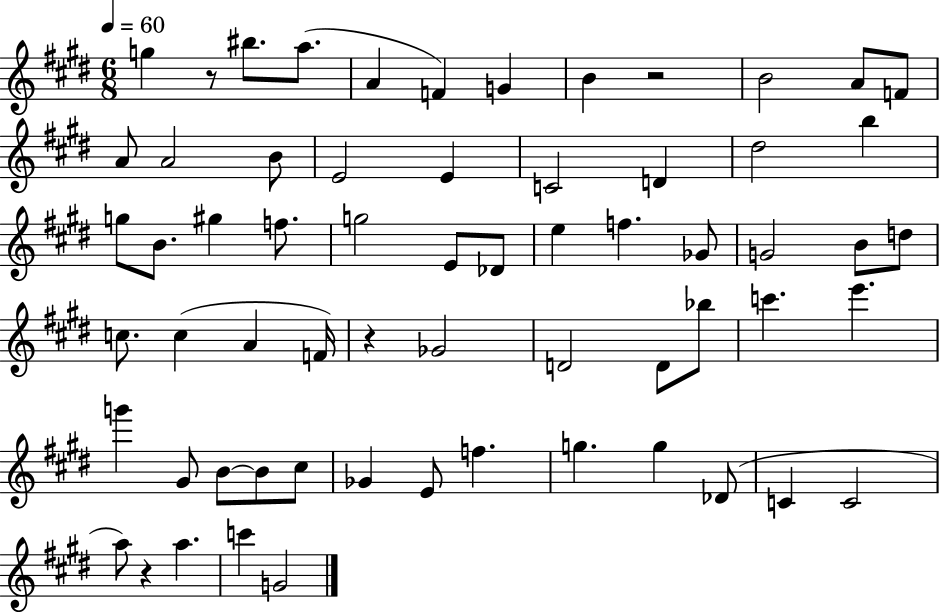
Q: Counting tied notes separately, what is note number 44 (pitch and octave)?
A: G#4